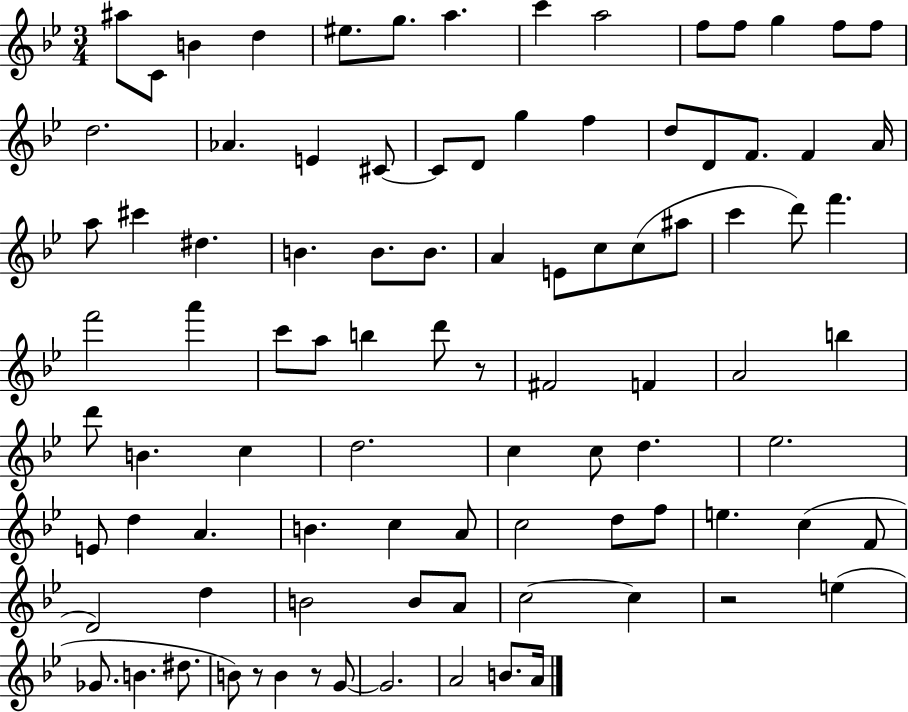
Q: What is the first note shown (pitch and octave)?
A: A#5